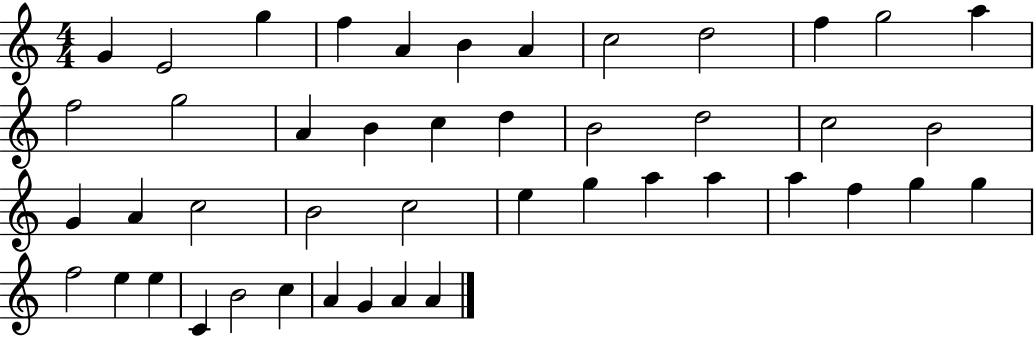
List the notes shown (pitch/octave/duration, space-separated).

G4/q E4/h G5/q F5/q A4/q B4/q A4/q C5/h D5/h F5/q G5/h A5/q F5/h G5/h A4/q B4/q C5/q D5/q B4/h D5/h C5/h B4/h G4/q A4/q C5/h B4/h C5/h E5/q G5/q A5/q A5/q A5/q F5/q G5/q G5/q F5/h E5/q E5/q C4/q B4/h C5/q A4/q G4/q A4/q A4/q